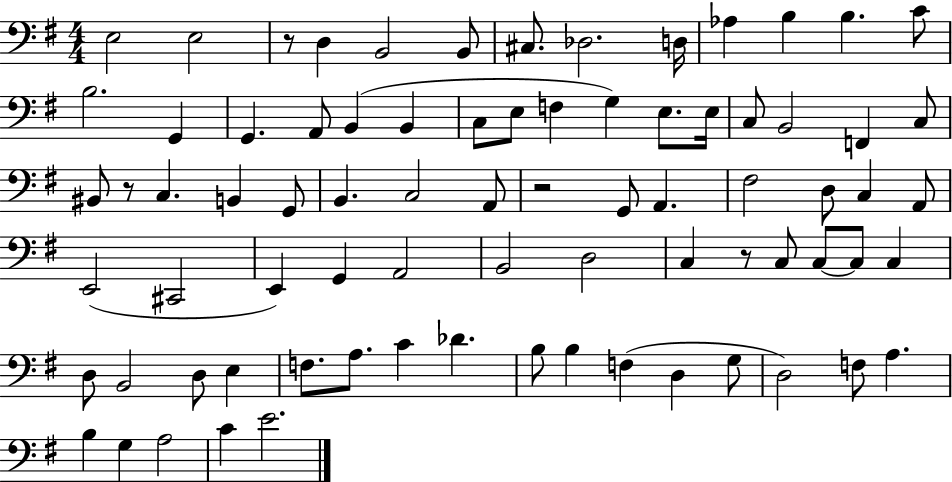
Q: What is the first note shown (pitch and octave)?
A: E3